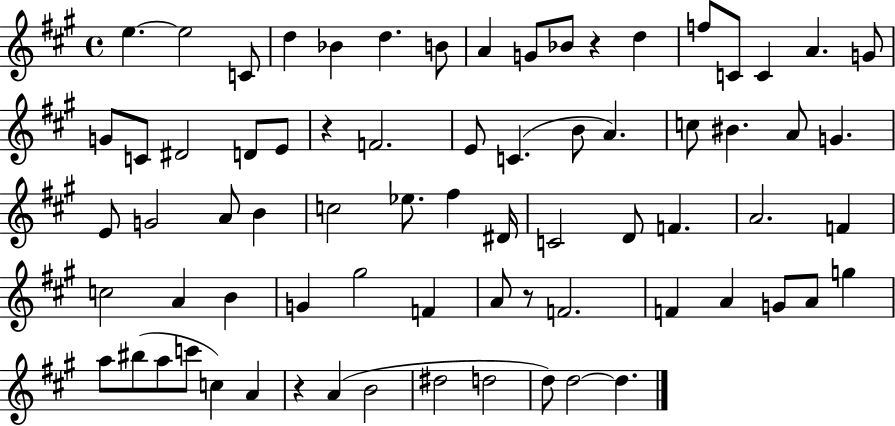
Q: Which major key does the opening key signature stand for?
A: A major